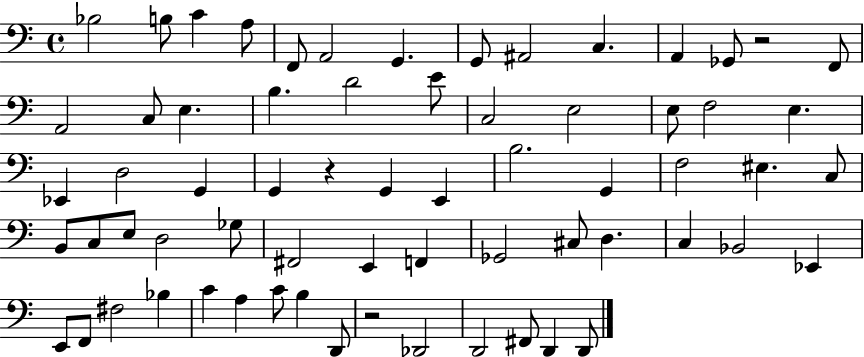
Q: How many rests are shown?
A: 3